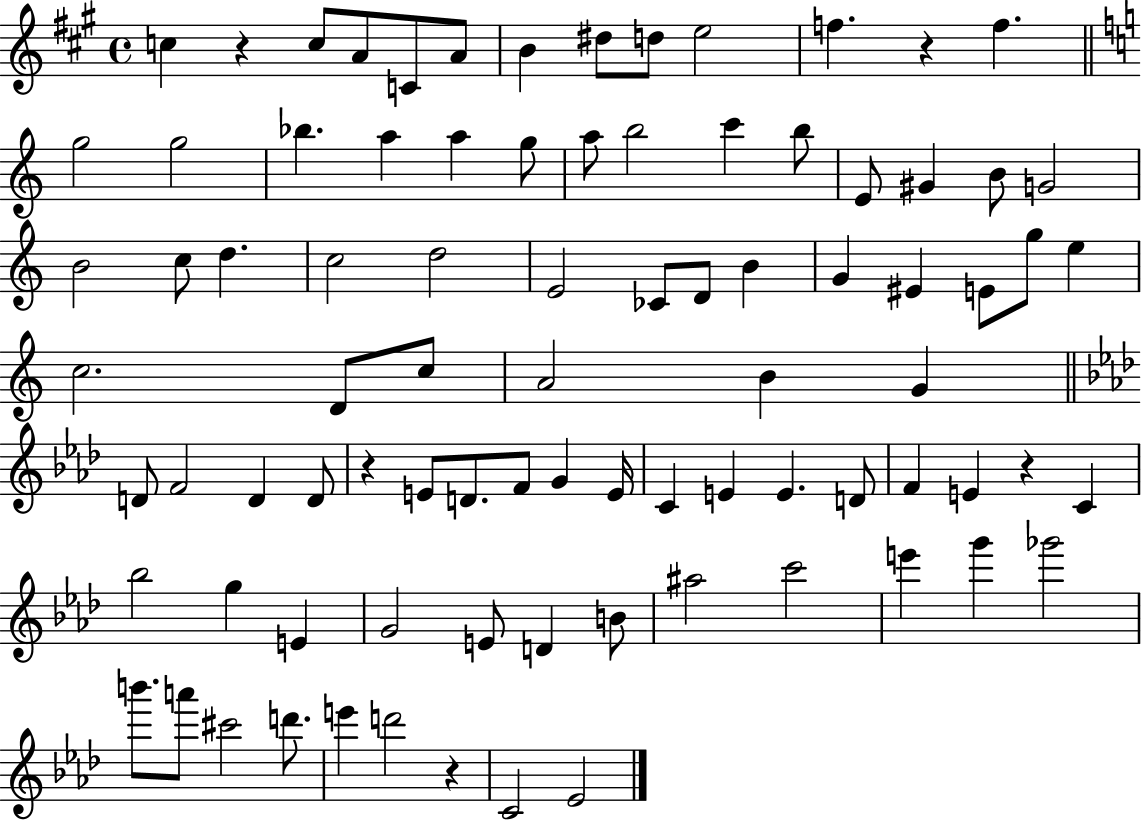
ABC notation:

X:1
T:
M:C
L:1/8
K:A
=c2 z2 =c A =C A | B2 ^d =d e4 | =f3 z2 =f3 ||
K:C
g4 g4 | _b3 a2 a2 g | a b4 c'2 b | E ^G2 B =G4 |
B4 c d3 | c4 d4 | E4 _C D B2 | G2 ^E2 =E g =e2 |
c6 D c | A4 B2 G2 ||
K:Fm
=D F4 =D2 =D | z2 =E =D3/2 F G2 =E/2 | C2 =E2 =E3 =D | F2 =E2 z2 C2 |
b4 g2 =E2 | G4 =E =D2 =B | ^a4 c'4 | =e'2 g'2 _g'4 |
=b'3/2 =a' ^c'4 =d'3/2 | =e'2 =d'4 z2 | C4 E4 |]